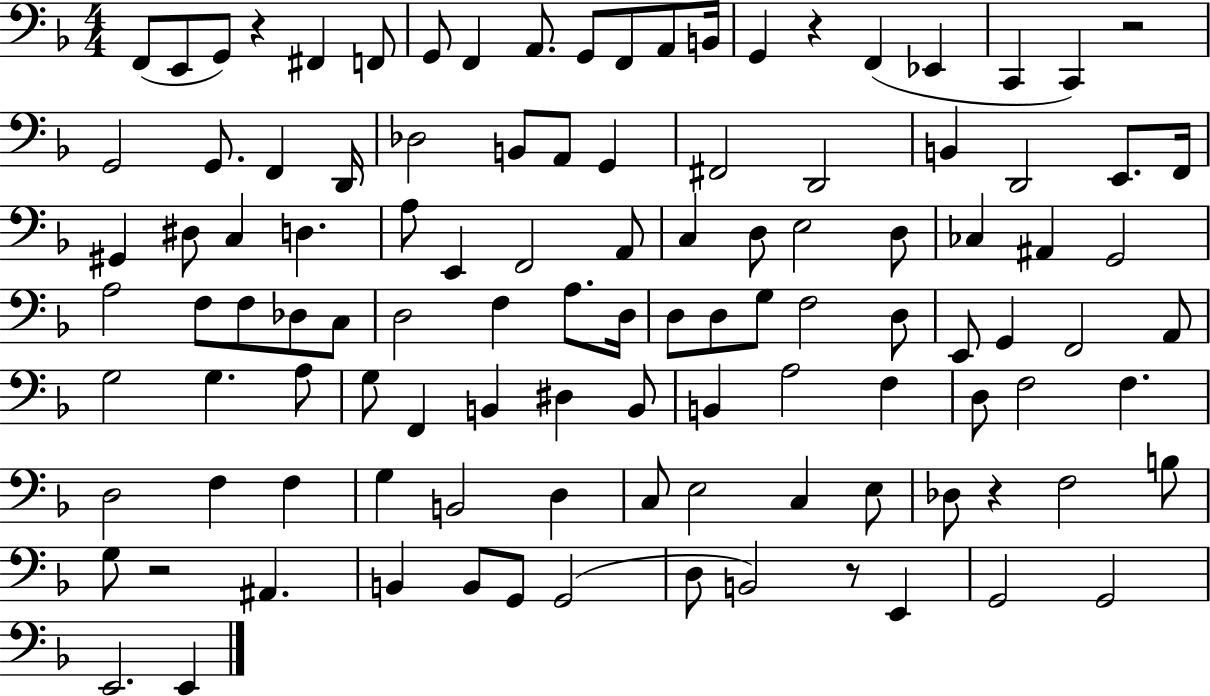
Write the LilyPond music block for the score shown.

{
  \clef bass
  \numericTimeSignature
  \time 4/4
  \key f \major
  f,8( e,8 g,8) r4 fis,4 f,8 | g,8 f,4 a,8. g,8 f,8 a,8 b,16 | g,4 r4 f,4( ees,4 | c,4 c,4) r2 | \break g,2 g,8. f,4 d,16 | des2 b,8 a,8 g,4 | fis,2 d,2 | b,4 d,2 e,8. f,16 | \break gis,4 dis8 c4 d4. | a8 e,4 f,2 a,8 | c4 d8 e2 d8 | ces4 ais,4 g,2 | \break a2 f8 f8 des8 c8 | d2 f4 a8. d16 | d8 d8 g8 f2 d8 | e,8 g,4 f,2 a,8 | \break g2 g4. a8 | g8 f,4 b,4 dis4 b,8 | b,4 a2 f4 | d8 f2 f4. | \break d2 f4 f4 | g4 b,2 d4 | c8 e2 c4 e8 | des8 r4 f2 b8 | \break g8 r2 ais,4. | b,4 b,8 g,8 g,2( | d8 b,2) r8 e,4 | g,2 g,2 | \break e,2. e,4 | \bar "|."
}